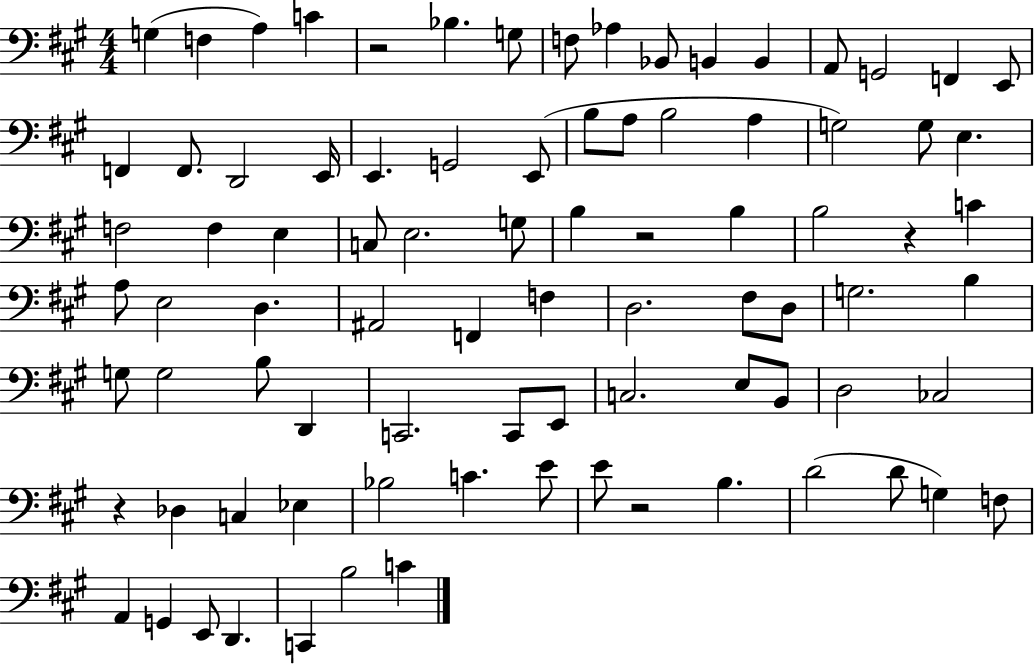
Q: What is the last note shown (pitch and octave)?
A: C4